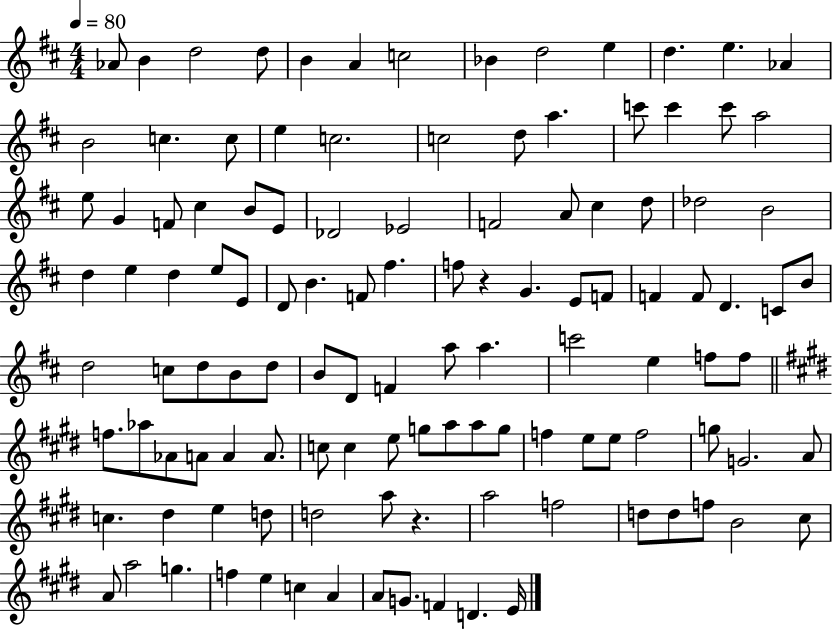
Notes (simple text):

Ab4/e B4/q D5/h D5/e B4/q A4/q C5/h Bb4/q D5/h E5/q D5/q. E5/q. Ab4/q B4/h C5/q. C5/e E5/q C5/h. C5/h D5/e A5/q. C6/e C6/q C6/e A5/h E5/e G4/q F4/e C#5/q B4/e E4/e Db4/h Eb4/h F4/h A4/e C#5/q D5/e Db5/h B4/h D5/q E5/q D5/q E5/e E4/e D4/e B4/q. F4/e F#5/q. F5/e R/q G4/q. E4/e F4/e F4/q F4/e D4/q. C4/e B4/e D5/h C5/e D5/e B4/e D5/e B4/e D4/e F4/q A5/e A5/q. C6/h E5/q F5/e F5/e F5/e. Ab5/e Ab4/e A4/e A4/q A4/e. C5/e C5/q E5/e G5/e A5/e A5/e G5/e F5/q E5/e E5/e F5/h G5/e G4/h. A4/e C5/q. D#5/q E5/q D5/e D5/h A5/e R/q. A5/h F5/h D5/e D5/e F5/e B4/h C#5/e A4/e A5/h G5/q. F5/q E5/q C5/q A4/q A4/e G4/e. F4/q D4/q. E4/s